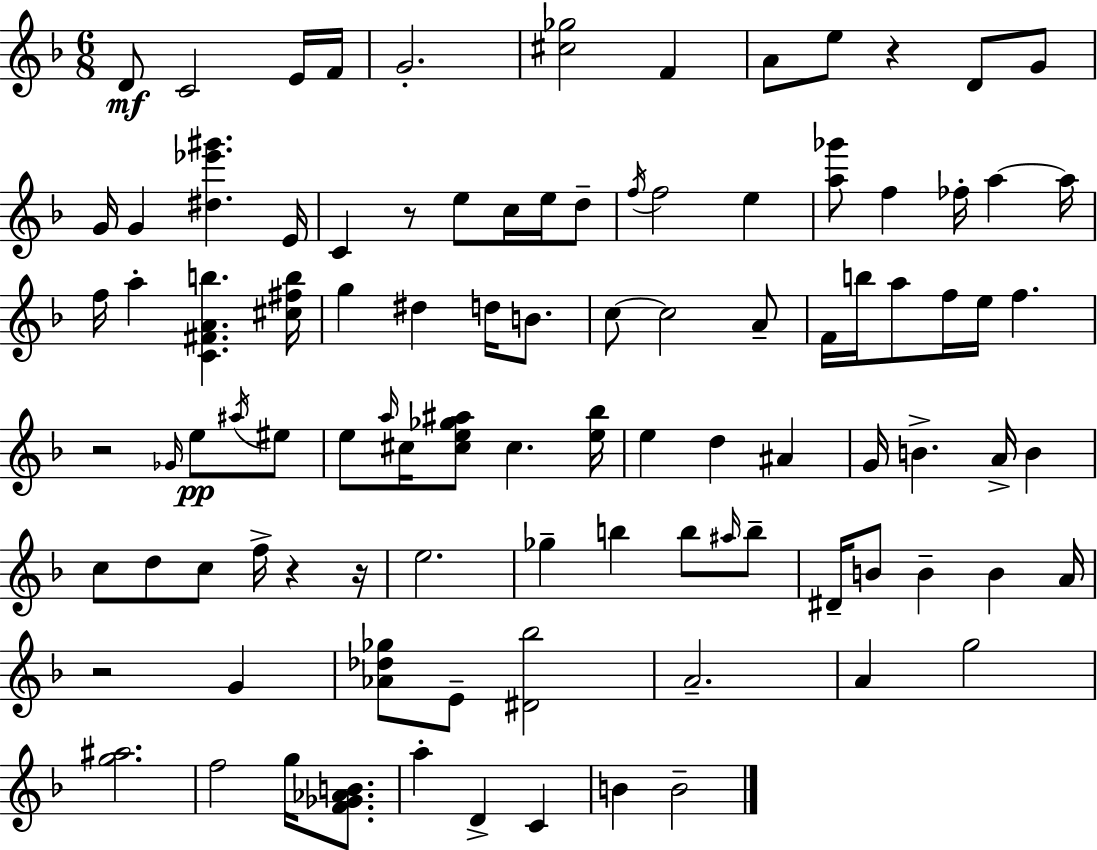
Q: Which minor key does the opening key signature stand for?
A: D minor